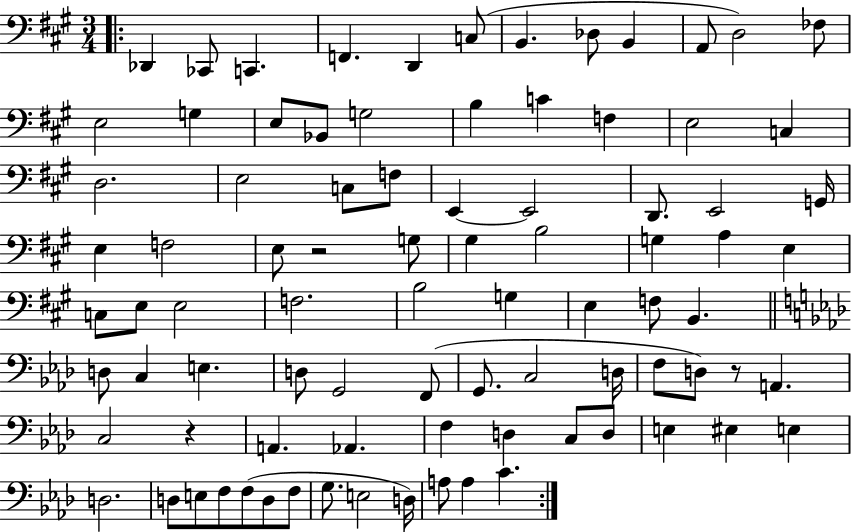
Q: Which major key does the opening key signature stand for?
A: A major